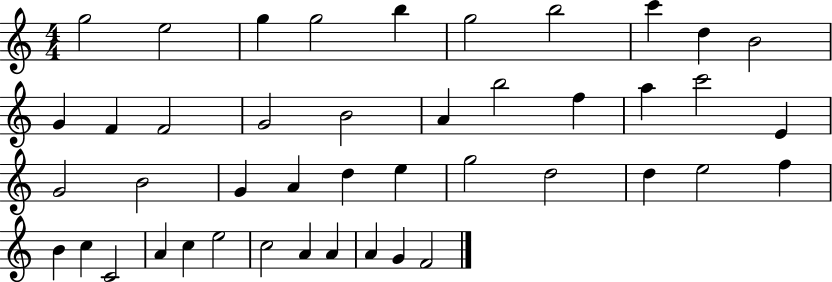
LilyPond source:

{
  \clef treble
  \numericTimeSignature
  \time 4/4
  \key c \major
  g''2 e''2 | g''4 g''2 b''4 | g''2 b''2 | c'''4 d''4 b'2 | \break g'4 f'4 f'2 | g'2 b'2 | a'4 b''2 f''4 | a''4 c'''2 e'4 | \break g'2 b'2 | g'4 a'4 d''4 e''4 | g''2 d''2 | d''4 e''2 f''4 | \break b'4 c''4 c'2 | a'4 c''4 e''2 | c''2 a'4 a'4 | a'4 g'4 f'2 | \break \bar "|."
}